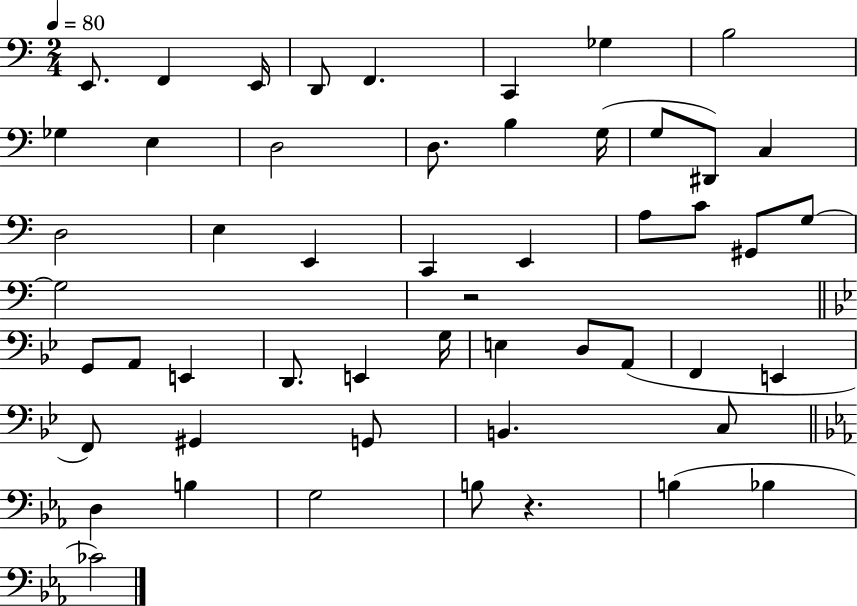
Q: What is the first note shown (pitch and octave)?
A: E2